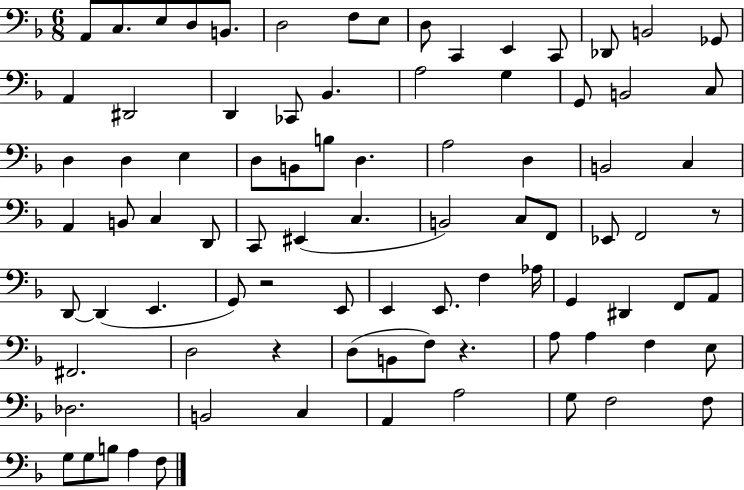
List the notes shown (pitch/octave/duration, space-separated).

A2/e C3/e. E3/e D3/e B2/e. D3/h F3/e E3/e D3/e C2/q E2/q C2/e Db2/e B2/h Gb2/e A2/q D#2/h D2/q Cb2/e Bb2/q. A3/h G3/q G2/e B2/h C3/e D3/q D3/q E3/q D3/e B2/e B3/e D3/q. A3/h D3/q B2/h C3/q A2/q B2/e C3/q D2/e C2/e E#2/q C3/q. B2/h C3/e F2/e Eb2/e F2/h R/e D2/e D2/q E2/q. G2/e R/h E2/e E2/q E2/e. F3/q Ab3/s G2/q D#2/q F2/e A2/e F#2/h. D3/h R/q D3/e B2/e F3/e R/q. A3/e A3/q F3/q E3/e Db3/h. B2/h C3/q A2/q A3/h G3/e F3/h F3/e G3/e G3/e B3/e A3/q F3/e